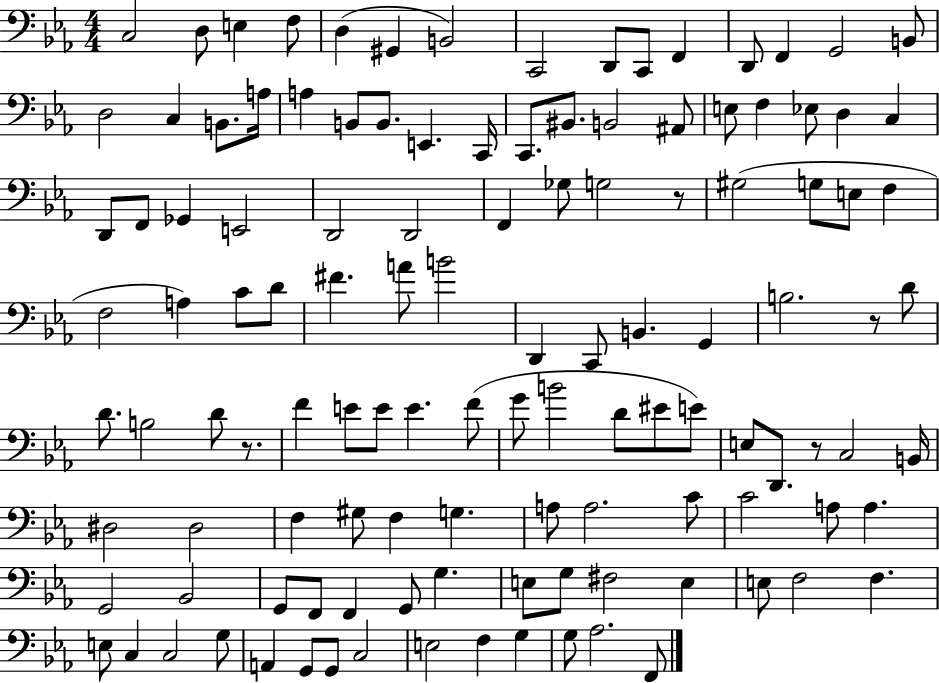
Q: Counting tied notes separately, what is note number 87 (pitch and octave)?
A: A3